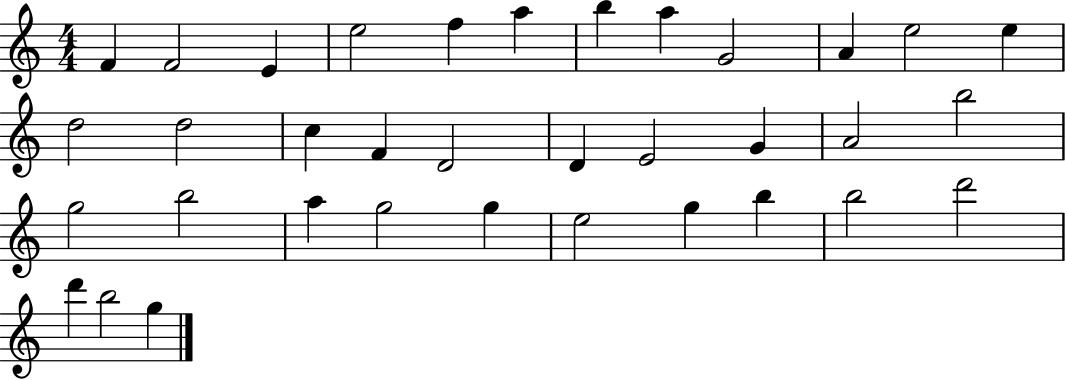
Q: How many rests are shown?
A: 0